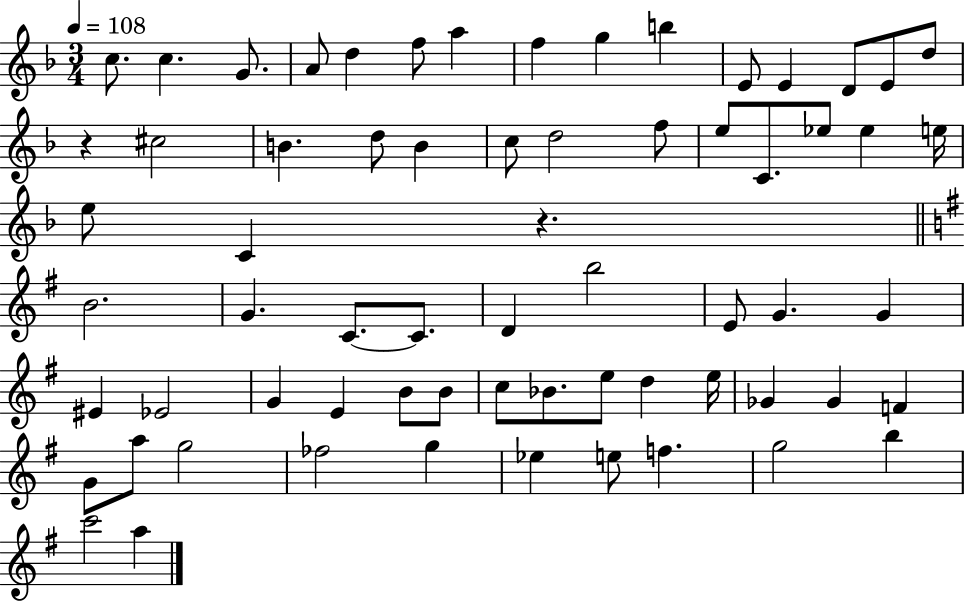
{
  \clef treble
  \numericTimeSignature
  \time 3/4
  \key f \major
  \tempo 4 = 108
  c''8. c''4. g'8. | a'8 d''4 f''8 a''4 | f''4 g''4 b''4 | e'8 e'4 d'8 e'8 d''8 | \break r4 cis''2 | b'4. d''8 b'4 | c''8 d''2 f''8 | e''8 c'8. ees''8 ees''4 e''16 | \break e''8 c'4 r4. | \bar "||" \break \key e \minor b'2. | g'4. c'8.~ c'8. | d'4 b''2 | e'8 g'4. g'4 | \break eis'4 ees'2 | g'4 e'4 b'8 b'8 | c''8 bes'8. e''8 d''4 e''16 | ges'4 ges'4 f'4 | \break g'8 a''8 g''2 | fes''2 g''4 | ees''4 e''8 f''4. | g''2 b''4 | \break c'''2 a''4 | \bar "|."
}